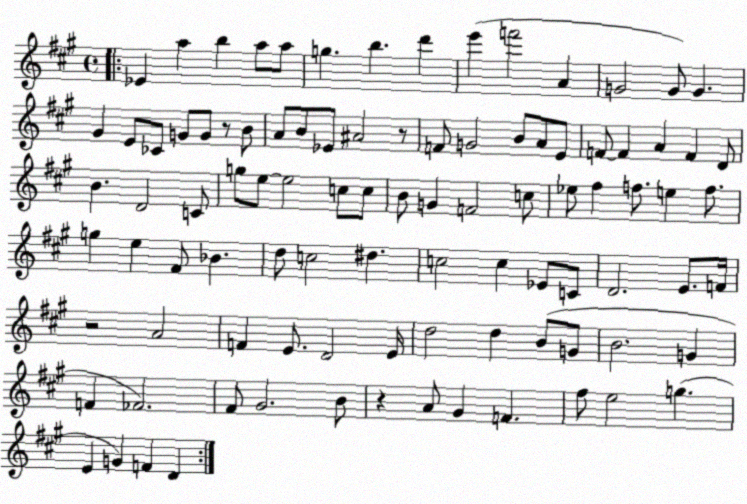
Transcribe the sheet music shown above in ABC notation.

X:1
T:
M:C
L:1/8
K:A
|: _E2 a2 b2 a a | =g3 b3 d'2 | (e'2 =f'4 A2 | =G4 =G) =G3 |
G2 E _C =G =G z B | A B _E ^A4 z | =F =G4 B A E | =F- =F2 A2 =F2 D |
B3 D4 =C | =g e- e4 =c =c | B =G2 =F4 =c | _e f2 =f3/2 =e2 =f3/2 |
=g2 e2 F _B3 | d =c4 ^d3 | =c4 =c2 _E =C | D6 E3/2 =F/2 |
z4 A4 | =F2 E3/2 D4 E/2 | d4 d2 (B =G | B6 =G2 |
=F2 _F6) | F G6 B | z2 A G2 =F3 | f e4 (=g3 |
E2 =G2) =F2 D2 :|